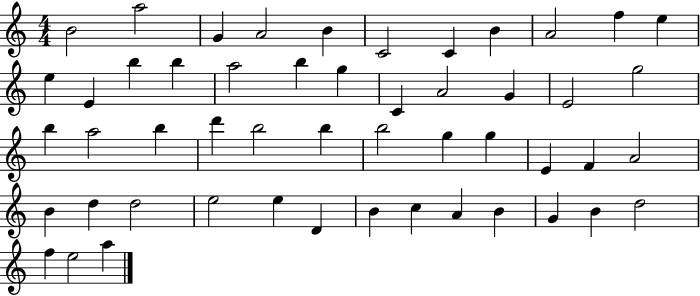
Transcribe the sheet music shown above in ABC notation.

X:1
T:
M:4/4
L:1/8
K:C
B4 a4 | G2 A4 B2 | C4 C2 B2 | A4 f2 e2 |
e2 E2 b2 b2 | a4 b2 g2 | C2 A4 G2 | E4 g4 |
b2 a4 b2 | d'2 b4 b2 | b4 g2 g2 | E2 F2 A4 |
B2 d2 d4 | e4 e2 D2 | B2 c2 A2 B2 | G2 B2 d4 |
f2 e4 a2 |]